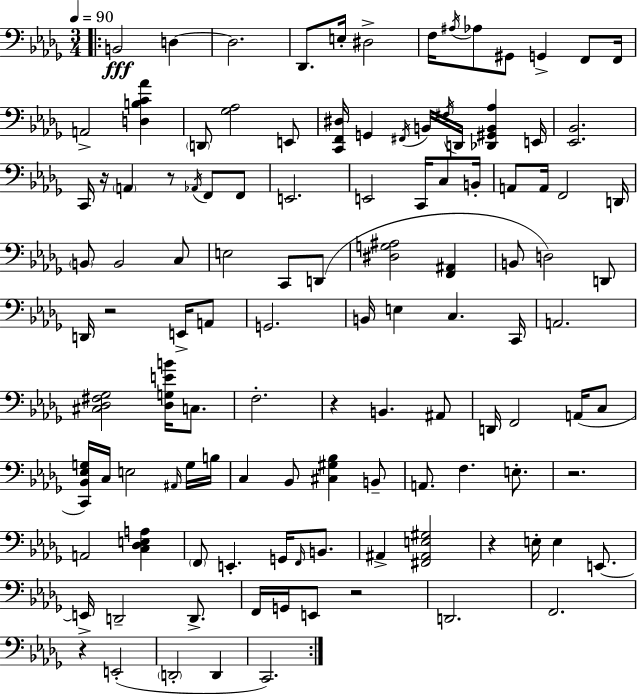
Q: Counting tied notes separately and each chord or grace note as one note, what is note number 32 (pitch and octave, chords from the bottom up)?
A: F2